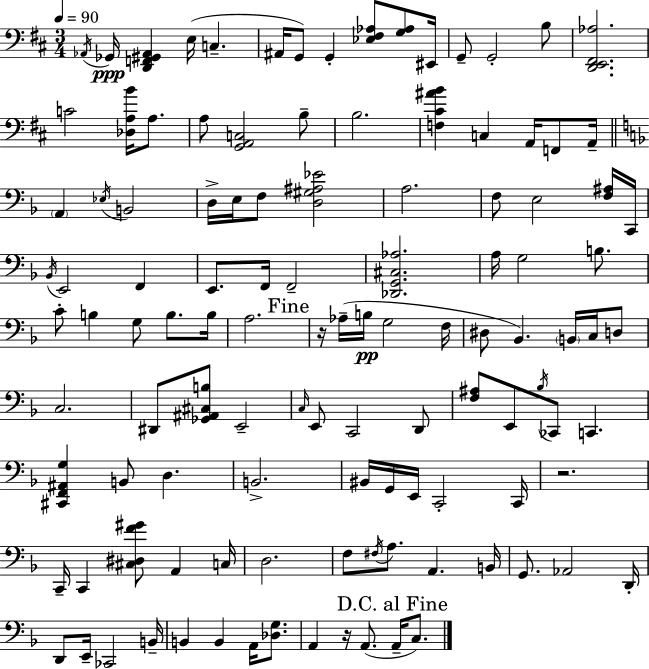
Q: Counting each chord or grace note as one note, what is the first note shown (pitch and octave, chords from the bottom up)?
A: Ab2